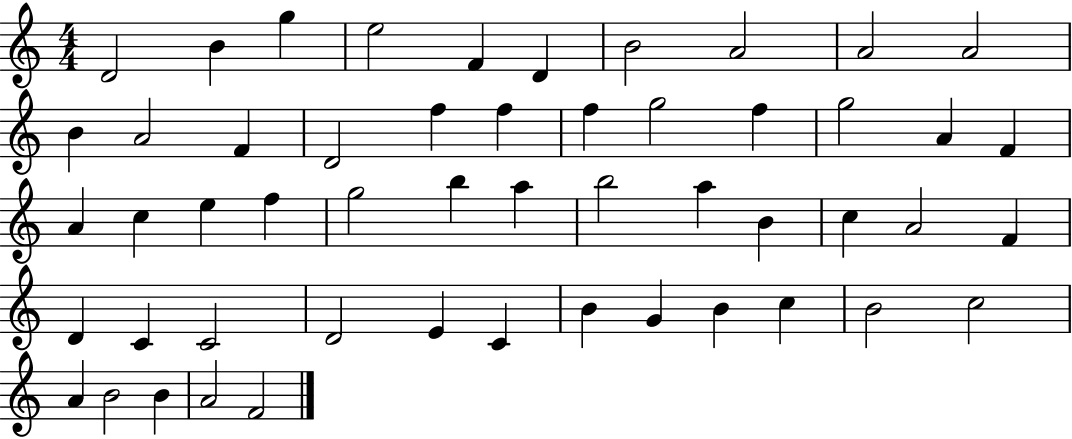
D4/h B4/q G5/q E5/h F4/q D4/q B4/h A4/h A4/h A4/h B4/q A4/h F4/q D4/h F5/q F5/q F5/q G5/h F5/q G5/h A4/q F4/q A4/q C5/q E5/q F5/q G5/h B5/q A5/q B5/h A5/q B4/q C5/q A4/h F4/q D4/q C4/q C4/h D4/h E4/q C4/q B4/q G4/q B4/q C5/q B4/h C5/h A4/q B4/h B4/q A4/h F4/h